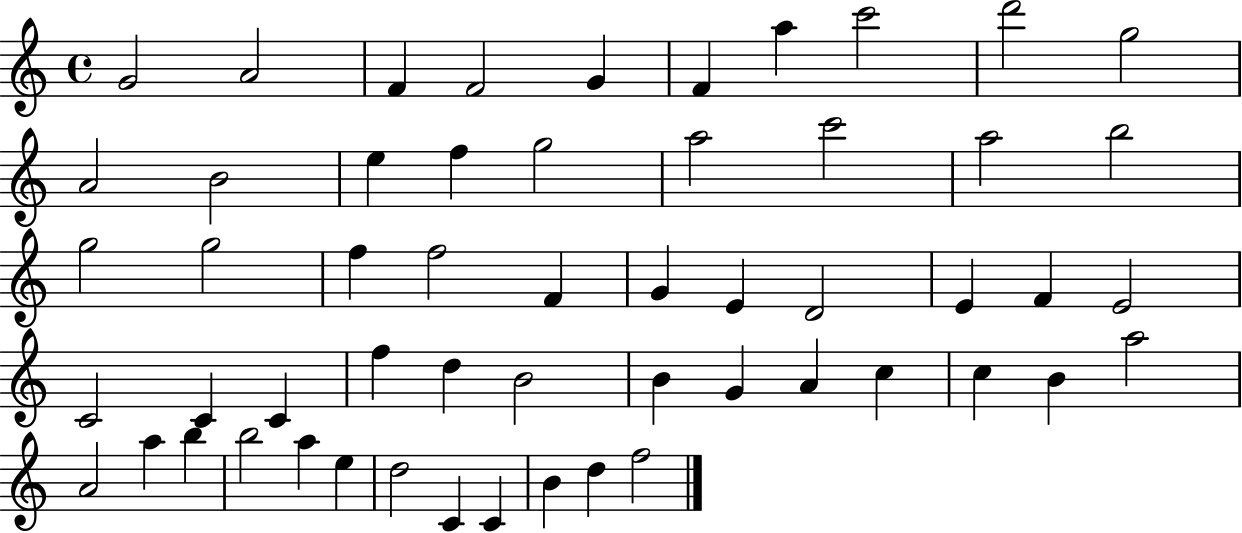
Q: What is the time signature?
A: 4/4